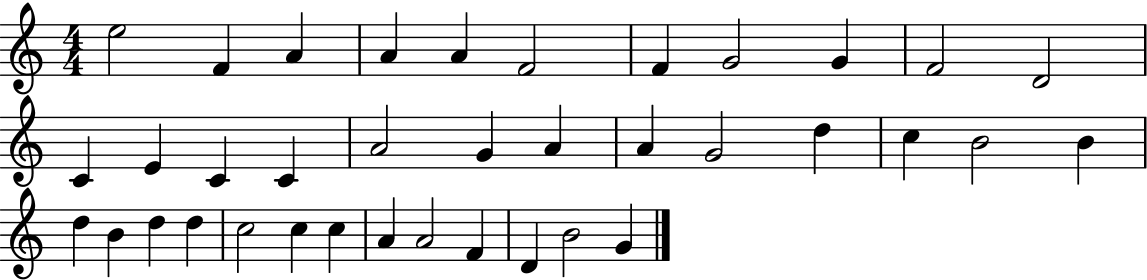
X:1
T:
M:4/4
L:1/8
K:C
e4 F2 A2 | A2 A2 F4 | F2 G4 G2 | F4 D4 |
C2 E2 C2 C2 | A4 G2 A2 | A2 G4 d2 | c2 B4 B2 |
d2 B2 d2 d2 | c4 c2 c2 | A2 A4 F2 | D2 B4 G2 |]